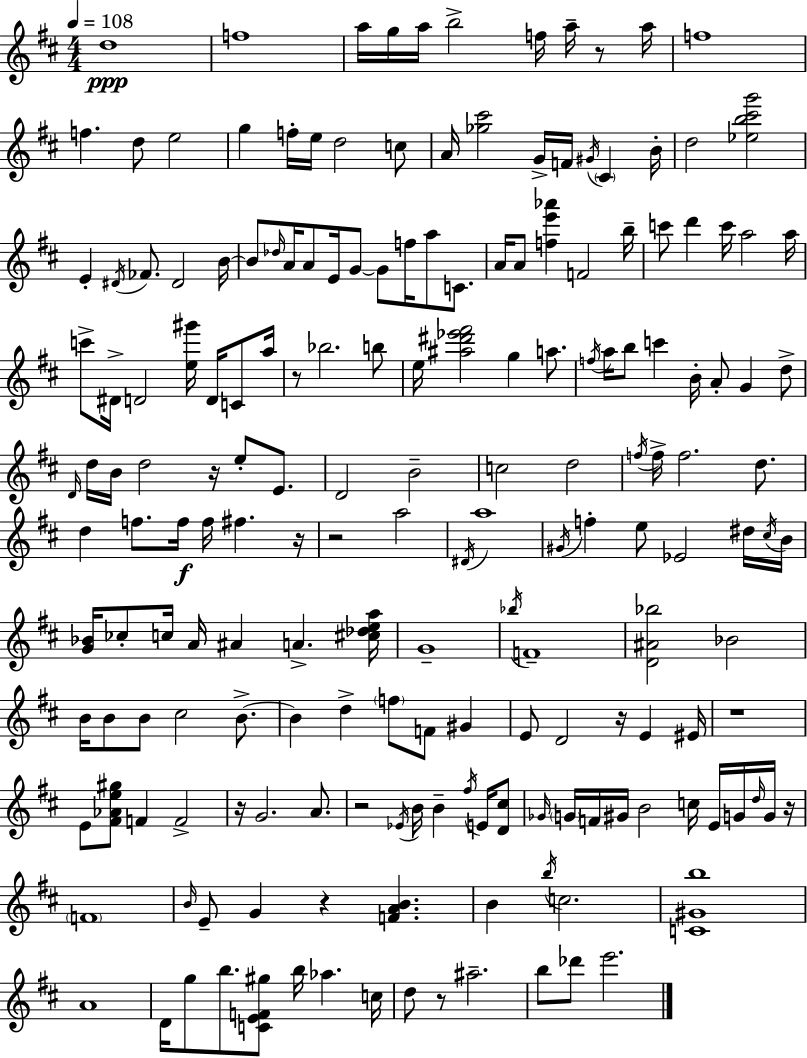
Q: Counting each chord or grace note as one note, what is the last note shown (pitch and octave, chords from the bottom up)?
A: E6